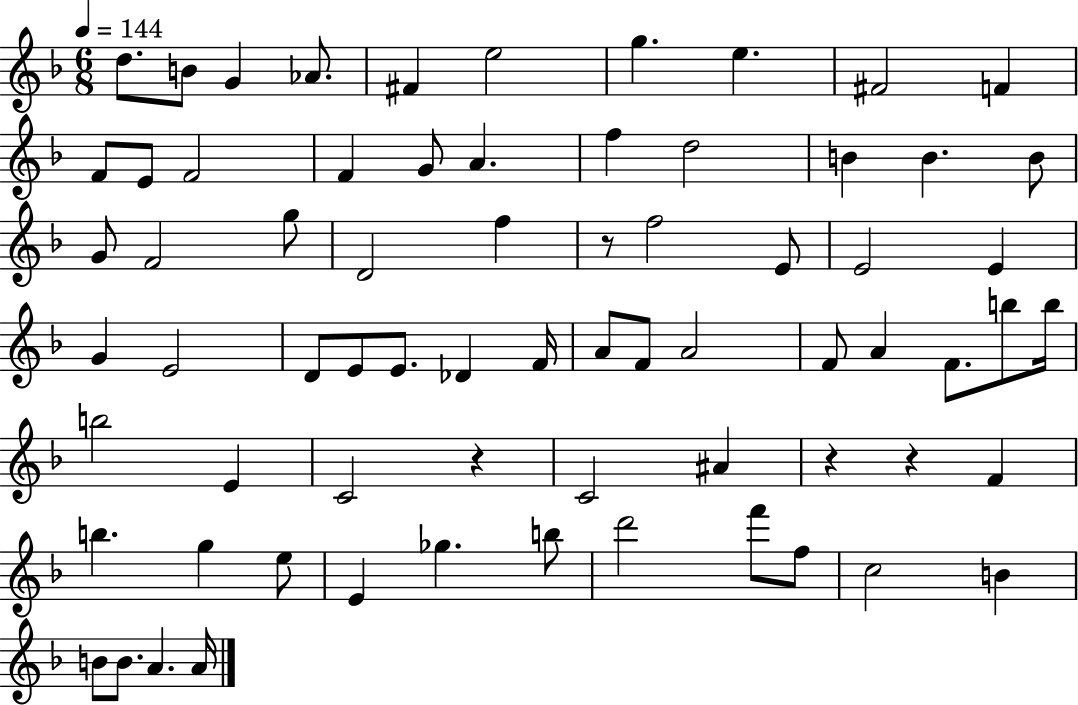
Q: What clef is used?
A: treble